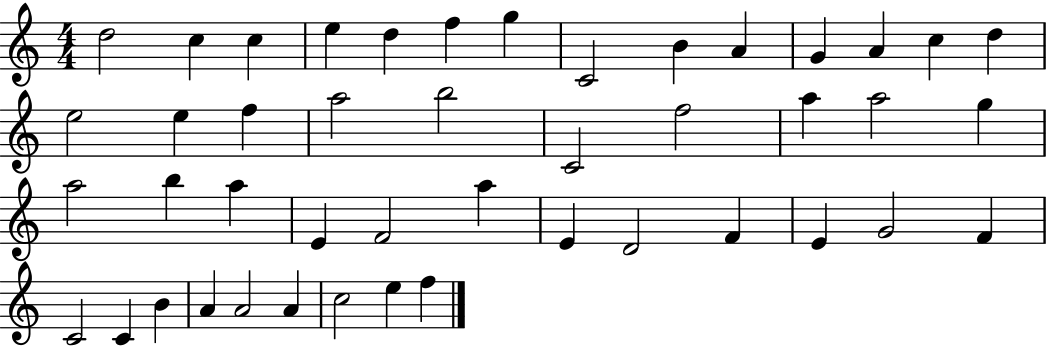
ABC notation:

X:1
T:
M:4/4
L:1/8
K:C
d4 c2 c2 | e2 d2 f2 g2 | C4 B2 A2 | G2 A2 c2 d2 |
e4 e2 f2 | a4 b4 | C4 f4 | a2 a4 g2 |
a4 b2 a2 | E2 F4 a2 | E2 D4 F2 | E2 G4 F2 |
C4 C2 B2 | A2 A4 A2 | c4 e2 f2 |]